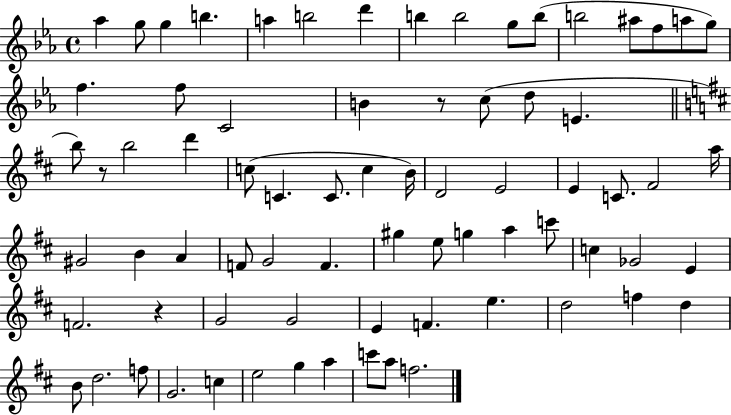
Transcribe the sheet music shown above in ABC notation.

X:1
T:
M:C
L:1/8
K:Eb
a2 g g2 =b3 | =a2 =b4 d'2 | =b2 =b4 g (=b | =b4 ^a f =a g) |
f3 f C4 | =B2 z (c d =E3 ||
K:D
b) z b4 d'2 | (=c =C3 =C3/2 =c2 B/2) | D4 E4 | E2 =C3/2 F4 a/2 |
^G4 B2 A2 | =F G4 =F3 | ^g2 e =g2 a2 =c' | =c2 _G4 E2 |
=F6 z2 | G4 G4 | E2 =F3 e3 | d4 =f2 d2 |
B d6 =f | G6 =c2 | e4 g2 a2 | =c' a =f6 |]